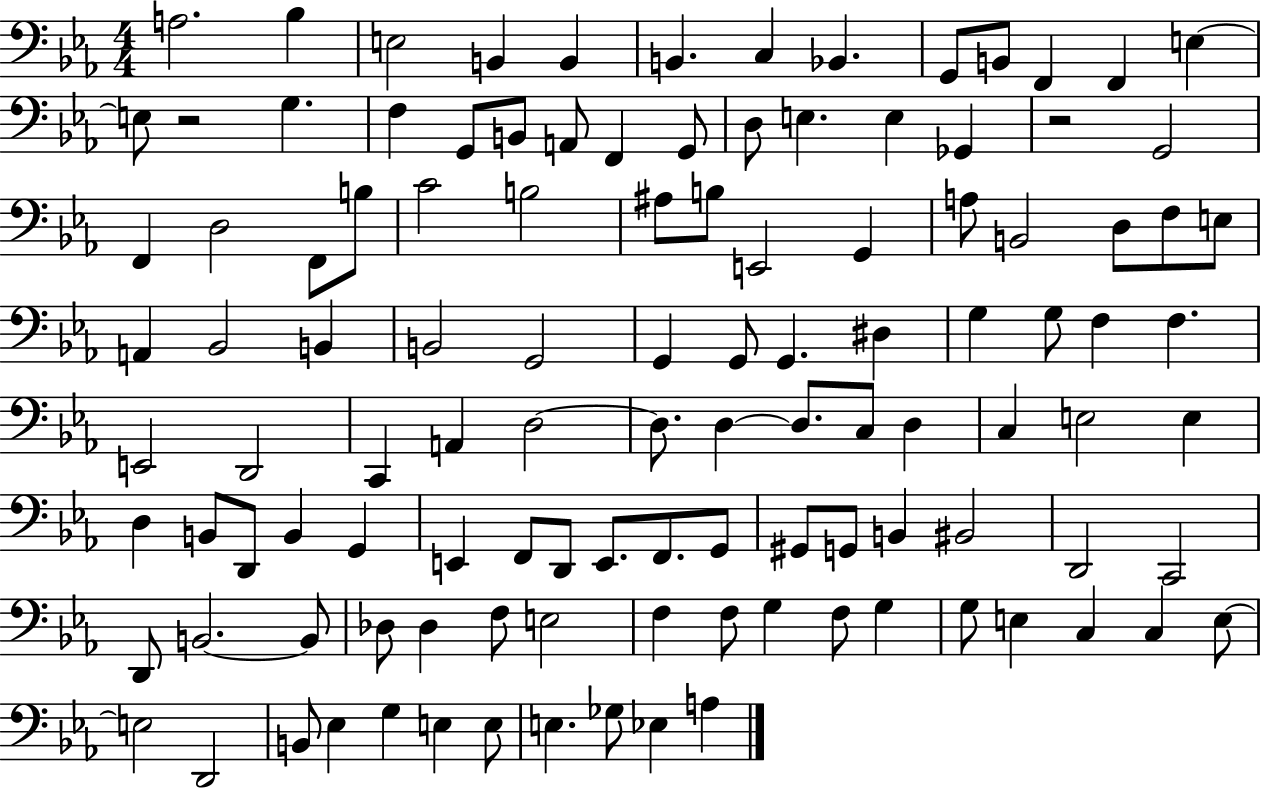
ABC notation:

X:1
T:
M:4/4
L:1/8
K:Eb clef=bass
=A,6 B,2 | =E,4 =B,,2 =B,,2 | =B,,3 C,2 _B,,3 | G,, =B,, F,,2 F,,2 =E,2- |
=E, z4 G,3 | F,2 G,, =B,, =A,, F,,2 G,, | D, =E,3 =E,2 _G,,2 | z4 G,,4 |
F,,2 D,4 F,, =B, | C4 =B,4 | ^A, =B, =E,,4 G,,2 | =A, =B,,4 D, F, =E, |
=A,,2 B,,4 =B,,2 | =B,,4 G,,4 | G,,2 G,, G,,3 ^D,2 | G,2 G, F,2 F,3 |
=E,,4 D,,4 | C,,2 =A,,2 D,4- | D,3/2 D,2- D,3/2 C, D,2 | C,2 =E,4 =E,2 |
D,2 =B,, D,, =B,,2 G,,2 | =E,,2 F,, D,, =E,,3/2 F,,3/2 G,, | ^G,, =G,, =B,,2 ^B,,4 | D,,4 C,,4 |
D,, =B,,6- =B,, | _D, _D,2 F, =E,4 | F,2 F, G,2 F, G,2 | G, =E,2 C,2 C,2 =E,- |
=E,4 D,,4 | =B,, E,2 G,2 =E,2 =E, | =E,3 _G, _E,2 =A,2 |]